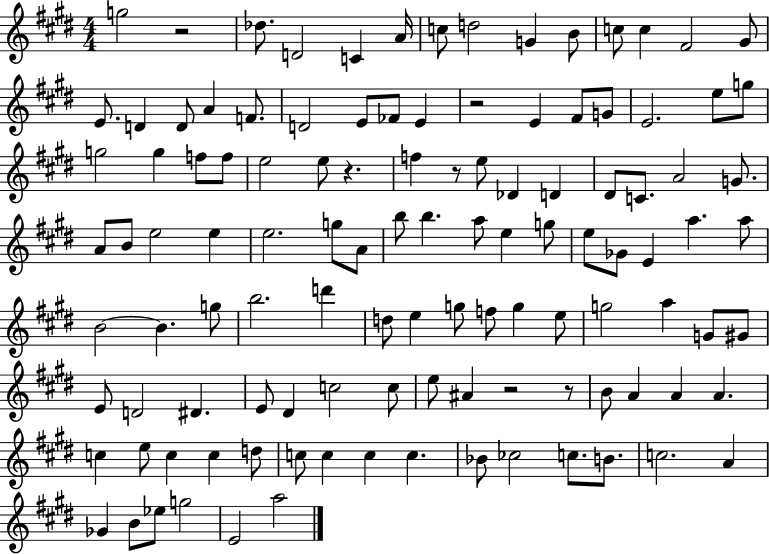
X:1
T:
M:4/4
L:1/8
K:E
=g4 z4 | _d3/2 =D4 =C2 A/2 | =c =d4 =G2 B | =c =c2 F4 G |
E3/2 =D2 =D A2 =F3/2 | =D4 E _F E2 | z4 E2 F =G | E6 e =g |
=g4 =g2 =f =f | e4 e z3 | =f2 z e _D2 =D2 | D =C3/2 A4 =G3/2 |
A B e4 e2 | e6 =g A | b b3 a e2 =g | e _G E2 a3 a |
B4- B3 =g | b6 =d'2 | =d e2 =g =f =g2 e | =g4 a2 =G ^G |
E =D4 ^D3 | E D2 =c4 =c | e ^A2 z4 z | B A2 A2 A3 |
=c2 e =c2 =c2 =d | =c =c2 =c2 =c3 | _B _c4 =c3/2 =B3/2 | =c6 A2 |
_G2 B _e =g4 | E4 a4 |]